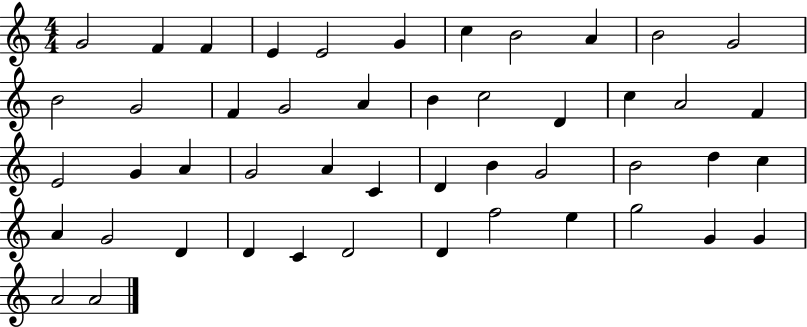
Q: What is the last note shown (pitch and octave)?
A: A4